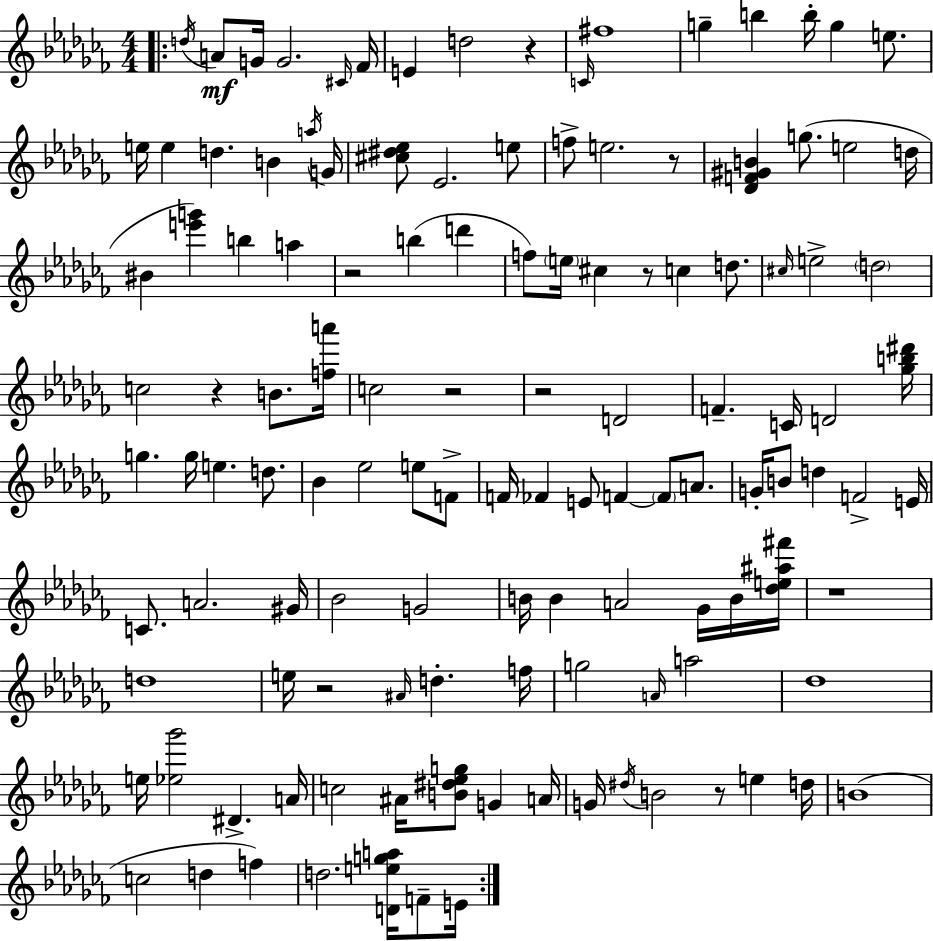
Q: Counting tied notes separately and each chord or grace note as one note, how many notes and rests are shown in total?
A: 124